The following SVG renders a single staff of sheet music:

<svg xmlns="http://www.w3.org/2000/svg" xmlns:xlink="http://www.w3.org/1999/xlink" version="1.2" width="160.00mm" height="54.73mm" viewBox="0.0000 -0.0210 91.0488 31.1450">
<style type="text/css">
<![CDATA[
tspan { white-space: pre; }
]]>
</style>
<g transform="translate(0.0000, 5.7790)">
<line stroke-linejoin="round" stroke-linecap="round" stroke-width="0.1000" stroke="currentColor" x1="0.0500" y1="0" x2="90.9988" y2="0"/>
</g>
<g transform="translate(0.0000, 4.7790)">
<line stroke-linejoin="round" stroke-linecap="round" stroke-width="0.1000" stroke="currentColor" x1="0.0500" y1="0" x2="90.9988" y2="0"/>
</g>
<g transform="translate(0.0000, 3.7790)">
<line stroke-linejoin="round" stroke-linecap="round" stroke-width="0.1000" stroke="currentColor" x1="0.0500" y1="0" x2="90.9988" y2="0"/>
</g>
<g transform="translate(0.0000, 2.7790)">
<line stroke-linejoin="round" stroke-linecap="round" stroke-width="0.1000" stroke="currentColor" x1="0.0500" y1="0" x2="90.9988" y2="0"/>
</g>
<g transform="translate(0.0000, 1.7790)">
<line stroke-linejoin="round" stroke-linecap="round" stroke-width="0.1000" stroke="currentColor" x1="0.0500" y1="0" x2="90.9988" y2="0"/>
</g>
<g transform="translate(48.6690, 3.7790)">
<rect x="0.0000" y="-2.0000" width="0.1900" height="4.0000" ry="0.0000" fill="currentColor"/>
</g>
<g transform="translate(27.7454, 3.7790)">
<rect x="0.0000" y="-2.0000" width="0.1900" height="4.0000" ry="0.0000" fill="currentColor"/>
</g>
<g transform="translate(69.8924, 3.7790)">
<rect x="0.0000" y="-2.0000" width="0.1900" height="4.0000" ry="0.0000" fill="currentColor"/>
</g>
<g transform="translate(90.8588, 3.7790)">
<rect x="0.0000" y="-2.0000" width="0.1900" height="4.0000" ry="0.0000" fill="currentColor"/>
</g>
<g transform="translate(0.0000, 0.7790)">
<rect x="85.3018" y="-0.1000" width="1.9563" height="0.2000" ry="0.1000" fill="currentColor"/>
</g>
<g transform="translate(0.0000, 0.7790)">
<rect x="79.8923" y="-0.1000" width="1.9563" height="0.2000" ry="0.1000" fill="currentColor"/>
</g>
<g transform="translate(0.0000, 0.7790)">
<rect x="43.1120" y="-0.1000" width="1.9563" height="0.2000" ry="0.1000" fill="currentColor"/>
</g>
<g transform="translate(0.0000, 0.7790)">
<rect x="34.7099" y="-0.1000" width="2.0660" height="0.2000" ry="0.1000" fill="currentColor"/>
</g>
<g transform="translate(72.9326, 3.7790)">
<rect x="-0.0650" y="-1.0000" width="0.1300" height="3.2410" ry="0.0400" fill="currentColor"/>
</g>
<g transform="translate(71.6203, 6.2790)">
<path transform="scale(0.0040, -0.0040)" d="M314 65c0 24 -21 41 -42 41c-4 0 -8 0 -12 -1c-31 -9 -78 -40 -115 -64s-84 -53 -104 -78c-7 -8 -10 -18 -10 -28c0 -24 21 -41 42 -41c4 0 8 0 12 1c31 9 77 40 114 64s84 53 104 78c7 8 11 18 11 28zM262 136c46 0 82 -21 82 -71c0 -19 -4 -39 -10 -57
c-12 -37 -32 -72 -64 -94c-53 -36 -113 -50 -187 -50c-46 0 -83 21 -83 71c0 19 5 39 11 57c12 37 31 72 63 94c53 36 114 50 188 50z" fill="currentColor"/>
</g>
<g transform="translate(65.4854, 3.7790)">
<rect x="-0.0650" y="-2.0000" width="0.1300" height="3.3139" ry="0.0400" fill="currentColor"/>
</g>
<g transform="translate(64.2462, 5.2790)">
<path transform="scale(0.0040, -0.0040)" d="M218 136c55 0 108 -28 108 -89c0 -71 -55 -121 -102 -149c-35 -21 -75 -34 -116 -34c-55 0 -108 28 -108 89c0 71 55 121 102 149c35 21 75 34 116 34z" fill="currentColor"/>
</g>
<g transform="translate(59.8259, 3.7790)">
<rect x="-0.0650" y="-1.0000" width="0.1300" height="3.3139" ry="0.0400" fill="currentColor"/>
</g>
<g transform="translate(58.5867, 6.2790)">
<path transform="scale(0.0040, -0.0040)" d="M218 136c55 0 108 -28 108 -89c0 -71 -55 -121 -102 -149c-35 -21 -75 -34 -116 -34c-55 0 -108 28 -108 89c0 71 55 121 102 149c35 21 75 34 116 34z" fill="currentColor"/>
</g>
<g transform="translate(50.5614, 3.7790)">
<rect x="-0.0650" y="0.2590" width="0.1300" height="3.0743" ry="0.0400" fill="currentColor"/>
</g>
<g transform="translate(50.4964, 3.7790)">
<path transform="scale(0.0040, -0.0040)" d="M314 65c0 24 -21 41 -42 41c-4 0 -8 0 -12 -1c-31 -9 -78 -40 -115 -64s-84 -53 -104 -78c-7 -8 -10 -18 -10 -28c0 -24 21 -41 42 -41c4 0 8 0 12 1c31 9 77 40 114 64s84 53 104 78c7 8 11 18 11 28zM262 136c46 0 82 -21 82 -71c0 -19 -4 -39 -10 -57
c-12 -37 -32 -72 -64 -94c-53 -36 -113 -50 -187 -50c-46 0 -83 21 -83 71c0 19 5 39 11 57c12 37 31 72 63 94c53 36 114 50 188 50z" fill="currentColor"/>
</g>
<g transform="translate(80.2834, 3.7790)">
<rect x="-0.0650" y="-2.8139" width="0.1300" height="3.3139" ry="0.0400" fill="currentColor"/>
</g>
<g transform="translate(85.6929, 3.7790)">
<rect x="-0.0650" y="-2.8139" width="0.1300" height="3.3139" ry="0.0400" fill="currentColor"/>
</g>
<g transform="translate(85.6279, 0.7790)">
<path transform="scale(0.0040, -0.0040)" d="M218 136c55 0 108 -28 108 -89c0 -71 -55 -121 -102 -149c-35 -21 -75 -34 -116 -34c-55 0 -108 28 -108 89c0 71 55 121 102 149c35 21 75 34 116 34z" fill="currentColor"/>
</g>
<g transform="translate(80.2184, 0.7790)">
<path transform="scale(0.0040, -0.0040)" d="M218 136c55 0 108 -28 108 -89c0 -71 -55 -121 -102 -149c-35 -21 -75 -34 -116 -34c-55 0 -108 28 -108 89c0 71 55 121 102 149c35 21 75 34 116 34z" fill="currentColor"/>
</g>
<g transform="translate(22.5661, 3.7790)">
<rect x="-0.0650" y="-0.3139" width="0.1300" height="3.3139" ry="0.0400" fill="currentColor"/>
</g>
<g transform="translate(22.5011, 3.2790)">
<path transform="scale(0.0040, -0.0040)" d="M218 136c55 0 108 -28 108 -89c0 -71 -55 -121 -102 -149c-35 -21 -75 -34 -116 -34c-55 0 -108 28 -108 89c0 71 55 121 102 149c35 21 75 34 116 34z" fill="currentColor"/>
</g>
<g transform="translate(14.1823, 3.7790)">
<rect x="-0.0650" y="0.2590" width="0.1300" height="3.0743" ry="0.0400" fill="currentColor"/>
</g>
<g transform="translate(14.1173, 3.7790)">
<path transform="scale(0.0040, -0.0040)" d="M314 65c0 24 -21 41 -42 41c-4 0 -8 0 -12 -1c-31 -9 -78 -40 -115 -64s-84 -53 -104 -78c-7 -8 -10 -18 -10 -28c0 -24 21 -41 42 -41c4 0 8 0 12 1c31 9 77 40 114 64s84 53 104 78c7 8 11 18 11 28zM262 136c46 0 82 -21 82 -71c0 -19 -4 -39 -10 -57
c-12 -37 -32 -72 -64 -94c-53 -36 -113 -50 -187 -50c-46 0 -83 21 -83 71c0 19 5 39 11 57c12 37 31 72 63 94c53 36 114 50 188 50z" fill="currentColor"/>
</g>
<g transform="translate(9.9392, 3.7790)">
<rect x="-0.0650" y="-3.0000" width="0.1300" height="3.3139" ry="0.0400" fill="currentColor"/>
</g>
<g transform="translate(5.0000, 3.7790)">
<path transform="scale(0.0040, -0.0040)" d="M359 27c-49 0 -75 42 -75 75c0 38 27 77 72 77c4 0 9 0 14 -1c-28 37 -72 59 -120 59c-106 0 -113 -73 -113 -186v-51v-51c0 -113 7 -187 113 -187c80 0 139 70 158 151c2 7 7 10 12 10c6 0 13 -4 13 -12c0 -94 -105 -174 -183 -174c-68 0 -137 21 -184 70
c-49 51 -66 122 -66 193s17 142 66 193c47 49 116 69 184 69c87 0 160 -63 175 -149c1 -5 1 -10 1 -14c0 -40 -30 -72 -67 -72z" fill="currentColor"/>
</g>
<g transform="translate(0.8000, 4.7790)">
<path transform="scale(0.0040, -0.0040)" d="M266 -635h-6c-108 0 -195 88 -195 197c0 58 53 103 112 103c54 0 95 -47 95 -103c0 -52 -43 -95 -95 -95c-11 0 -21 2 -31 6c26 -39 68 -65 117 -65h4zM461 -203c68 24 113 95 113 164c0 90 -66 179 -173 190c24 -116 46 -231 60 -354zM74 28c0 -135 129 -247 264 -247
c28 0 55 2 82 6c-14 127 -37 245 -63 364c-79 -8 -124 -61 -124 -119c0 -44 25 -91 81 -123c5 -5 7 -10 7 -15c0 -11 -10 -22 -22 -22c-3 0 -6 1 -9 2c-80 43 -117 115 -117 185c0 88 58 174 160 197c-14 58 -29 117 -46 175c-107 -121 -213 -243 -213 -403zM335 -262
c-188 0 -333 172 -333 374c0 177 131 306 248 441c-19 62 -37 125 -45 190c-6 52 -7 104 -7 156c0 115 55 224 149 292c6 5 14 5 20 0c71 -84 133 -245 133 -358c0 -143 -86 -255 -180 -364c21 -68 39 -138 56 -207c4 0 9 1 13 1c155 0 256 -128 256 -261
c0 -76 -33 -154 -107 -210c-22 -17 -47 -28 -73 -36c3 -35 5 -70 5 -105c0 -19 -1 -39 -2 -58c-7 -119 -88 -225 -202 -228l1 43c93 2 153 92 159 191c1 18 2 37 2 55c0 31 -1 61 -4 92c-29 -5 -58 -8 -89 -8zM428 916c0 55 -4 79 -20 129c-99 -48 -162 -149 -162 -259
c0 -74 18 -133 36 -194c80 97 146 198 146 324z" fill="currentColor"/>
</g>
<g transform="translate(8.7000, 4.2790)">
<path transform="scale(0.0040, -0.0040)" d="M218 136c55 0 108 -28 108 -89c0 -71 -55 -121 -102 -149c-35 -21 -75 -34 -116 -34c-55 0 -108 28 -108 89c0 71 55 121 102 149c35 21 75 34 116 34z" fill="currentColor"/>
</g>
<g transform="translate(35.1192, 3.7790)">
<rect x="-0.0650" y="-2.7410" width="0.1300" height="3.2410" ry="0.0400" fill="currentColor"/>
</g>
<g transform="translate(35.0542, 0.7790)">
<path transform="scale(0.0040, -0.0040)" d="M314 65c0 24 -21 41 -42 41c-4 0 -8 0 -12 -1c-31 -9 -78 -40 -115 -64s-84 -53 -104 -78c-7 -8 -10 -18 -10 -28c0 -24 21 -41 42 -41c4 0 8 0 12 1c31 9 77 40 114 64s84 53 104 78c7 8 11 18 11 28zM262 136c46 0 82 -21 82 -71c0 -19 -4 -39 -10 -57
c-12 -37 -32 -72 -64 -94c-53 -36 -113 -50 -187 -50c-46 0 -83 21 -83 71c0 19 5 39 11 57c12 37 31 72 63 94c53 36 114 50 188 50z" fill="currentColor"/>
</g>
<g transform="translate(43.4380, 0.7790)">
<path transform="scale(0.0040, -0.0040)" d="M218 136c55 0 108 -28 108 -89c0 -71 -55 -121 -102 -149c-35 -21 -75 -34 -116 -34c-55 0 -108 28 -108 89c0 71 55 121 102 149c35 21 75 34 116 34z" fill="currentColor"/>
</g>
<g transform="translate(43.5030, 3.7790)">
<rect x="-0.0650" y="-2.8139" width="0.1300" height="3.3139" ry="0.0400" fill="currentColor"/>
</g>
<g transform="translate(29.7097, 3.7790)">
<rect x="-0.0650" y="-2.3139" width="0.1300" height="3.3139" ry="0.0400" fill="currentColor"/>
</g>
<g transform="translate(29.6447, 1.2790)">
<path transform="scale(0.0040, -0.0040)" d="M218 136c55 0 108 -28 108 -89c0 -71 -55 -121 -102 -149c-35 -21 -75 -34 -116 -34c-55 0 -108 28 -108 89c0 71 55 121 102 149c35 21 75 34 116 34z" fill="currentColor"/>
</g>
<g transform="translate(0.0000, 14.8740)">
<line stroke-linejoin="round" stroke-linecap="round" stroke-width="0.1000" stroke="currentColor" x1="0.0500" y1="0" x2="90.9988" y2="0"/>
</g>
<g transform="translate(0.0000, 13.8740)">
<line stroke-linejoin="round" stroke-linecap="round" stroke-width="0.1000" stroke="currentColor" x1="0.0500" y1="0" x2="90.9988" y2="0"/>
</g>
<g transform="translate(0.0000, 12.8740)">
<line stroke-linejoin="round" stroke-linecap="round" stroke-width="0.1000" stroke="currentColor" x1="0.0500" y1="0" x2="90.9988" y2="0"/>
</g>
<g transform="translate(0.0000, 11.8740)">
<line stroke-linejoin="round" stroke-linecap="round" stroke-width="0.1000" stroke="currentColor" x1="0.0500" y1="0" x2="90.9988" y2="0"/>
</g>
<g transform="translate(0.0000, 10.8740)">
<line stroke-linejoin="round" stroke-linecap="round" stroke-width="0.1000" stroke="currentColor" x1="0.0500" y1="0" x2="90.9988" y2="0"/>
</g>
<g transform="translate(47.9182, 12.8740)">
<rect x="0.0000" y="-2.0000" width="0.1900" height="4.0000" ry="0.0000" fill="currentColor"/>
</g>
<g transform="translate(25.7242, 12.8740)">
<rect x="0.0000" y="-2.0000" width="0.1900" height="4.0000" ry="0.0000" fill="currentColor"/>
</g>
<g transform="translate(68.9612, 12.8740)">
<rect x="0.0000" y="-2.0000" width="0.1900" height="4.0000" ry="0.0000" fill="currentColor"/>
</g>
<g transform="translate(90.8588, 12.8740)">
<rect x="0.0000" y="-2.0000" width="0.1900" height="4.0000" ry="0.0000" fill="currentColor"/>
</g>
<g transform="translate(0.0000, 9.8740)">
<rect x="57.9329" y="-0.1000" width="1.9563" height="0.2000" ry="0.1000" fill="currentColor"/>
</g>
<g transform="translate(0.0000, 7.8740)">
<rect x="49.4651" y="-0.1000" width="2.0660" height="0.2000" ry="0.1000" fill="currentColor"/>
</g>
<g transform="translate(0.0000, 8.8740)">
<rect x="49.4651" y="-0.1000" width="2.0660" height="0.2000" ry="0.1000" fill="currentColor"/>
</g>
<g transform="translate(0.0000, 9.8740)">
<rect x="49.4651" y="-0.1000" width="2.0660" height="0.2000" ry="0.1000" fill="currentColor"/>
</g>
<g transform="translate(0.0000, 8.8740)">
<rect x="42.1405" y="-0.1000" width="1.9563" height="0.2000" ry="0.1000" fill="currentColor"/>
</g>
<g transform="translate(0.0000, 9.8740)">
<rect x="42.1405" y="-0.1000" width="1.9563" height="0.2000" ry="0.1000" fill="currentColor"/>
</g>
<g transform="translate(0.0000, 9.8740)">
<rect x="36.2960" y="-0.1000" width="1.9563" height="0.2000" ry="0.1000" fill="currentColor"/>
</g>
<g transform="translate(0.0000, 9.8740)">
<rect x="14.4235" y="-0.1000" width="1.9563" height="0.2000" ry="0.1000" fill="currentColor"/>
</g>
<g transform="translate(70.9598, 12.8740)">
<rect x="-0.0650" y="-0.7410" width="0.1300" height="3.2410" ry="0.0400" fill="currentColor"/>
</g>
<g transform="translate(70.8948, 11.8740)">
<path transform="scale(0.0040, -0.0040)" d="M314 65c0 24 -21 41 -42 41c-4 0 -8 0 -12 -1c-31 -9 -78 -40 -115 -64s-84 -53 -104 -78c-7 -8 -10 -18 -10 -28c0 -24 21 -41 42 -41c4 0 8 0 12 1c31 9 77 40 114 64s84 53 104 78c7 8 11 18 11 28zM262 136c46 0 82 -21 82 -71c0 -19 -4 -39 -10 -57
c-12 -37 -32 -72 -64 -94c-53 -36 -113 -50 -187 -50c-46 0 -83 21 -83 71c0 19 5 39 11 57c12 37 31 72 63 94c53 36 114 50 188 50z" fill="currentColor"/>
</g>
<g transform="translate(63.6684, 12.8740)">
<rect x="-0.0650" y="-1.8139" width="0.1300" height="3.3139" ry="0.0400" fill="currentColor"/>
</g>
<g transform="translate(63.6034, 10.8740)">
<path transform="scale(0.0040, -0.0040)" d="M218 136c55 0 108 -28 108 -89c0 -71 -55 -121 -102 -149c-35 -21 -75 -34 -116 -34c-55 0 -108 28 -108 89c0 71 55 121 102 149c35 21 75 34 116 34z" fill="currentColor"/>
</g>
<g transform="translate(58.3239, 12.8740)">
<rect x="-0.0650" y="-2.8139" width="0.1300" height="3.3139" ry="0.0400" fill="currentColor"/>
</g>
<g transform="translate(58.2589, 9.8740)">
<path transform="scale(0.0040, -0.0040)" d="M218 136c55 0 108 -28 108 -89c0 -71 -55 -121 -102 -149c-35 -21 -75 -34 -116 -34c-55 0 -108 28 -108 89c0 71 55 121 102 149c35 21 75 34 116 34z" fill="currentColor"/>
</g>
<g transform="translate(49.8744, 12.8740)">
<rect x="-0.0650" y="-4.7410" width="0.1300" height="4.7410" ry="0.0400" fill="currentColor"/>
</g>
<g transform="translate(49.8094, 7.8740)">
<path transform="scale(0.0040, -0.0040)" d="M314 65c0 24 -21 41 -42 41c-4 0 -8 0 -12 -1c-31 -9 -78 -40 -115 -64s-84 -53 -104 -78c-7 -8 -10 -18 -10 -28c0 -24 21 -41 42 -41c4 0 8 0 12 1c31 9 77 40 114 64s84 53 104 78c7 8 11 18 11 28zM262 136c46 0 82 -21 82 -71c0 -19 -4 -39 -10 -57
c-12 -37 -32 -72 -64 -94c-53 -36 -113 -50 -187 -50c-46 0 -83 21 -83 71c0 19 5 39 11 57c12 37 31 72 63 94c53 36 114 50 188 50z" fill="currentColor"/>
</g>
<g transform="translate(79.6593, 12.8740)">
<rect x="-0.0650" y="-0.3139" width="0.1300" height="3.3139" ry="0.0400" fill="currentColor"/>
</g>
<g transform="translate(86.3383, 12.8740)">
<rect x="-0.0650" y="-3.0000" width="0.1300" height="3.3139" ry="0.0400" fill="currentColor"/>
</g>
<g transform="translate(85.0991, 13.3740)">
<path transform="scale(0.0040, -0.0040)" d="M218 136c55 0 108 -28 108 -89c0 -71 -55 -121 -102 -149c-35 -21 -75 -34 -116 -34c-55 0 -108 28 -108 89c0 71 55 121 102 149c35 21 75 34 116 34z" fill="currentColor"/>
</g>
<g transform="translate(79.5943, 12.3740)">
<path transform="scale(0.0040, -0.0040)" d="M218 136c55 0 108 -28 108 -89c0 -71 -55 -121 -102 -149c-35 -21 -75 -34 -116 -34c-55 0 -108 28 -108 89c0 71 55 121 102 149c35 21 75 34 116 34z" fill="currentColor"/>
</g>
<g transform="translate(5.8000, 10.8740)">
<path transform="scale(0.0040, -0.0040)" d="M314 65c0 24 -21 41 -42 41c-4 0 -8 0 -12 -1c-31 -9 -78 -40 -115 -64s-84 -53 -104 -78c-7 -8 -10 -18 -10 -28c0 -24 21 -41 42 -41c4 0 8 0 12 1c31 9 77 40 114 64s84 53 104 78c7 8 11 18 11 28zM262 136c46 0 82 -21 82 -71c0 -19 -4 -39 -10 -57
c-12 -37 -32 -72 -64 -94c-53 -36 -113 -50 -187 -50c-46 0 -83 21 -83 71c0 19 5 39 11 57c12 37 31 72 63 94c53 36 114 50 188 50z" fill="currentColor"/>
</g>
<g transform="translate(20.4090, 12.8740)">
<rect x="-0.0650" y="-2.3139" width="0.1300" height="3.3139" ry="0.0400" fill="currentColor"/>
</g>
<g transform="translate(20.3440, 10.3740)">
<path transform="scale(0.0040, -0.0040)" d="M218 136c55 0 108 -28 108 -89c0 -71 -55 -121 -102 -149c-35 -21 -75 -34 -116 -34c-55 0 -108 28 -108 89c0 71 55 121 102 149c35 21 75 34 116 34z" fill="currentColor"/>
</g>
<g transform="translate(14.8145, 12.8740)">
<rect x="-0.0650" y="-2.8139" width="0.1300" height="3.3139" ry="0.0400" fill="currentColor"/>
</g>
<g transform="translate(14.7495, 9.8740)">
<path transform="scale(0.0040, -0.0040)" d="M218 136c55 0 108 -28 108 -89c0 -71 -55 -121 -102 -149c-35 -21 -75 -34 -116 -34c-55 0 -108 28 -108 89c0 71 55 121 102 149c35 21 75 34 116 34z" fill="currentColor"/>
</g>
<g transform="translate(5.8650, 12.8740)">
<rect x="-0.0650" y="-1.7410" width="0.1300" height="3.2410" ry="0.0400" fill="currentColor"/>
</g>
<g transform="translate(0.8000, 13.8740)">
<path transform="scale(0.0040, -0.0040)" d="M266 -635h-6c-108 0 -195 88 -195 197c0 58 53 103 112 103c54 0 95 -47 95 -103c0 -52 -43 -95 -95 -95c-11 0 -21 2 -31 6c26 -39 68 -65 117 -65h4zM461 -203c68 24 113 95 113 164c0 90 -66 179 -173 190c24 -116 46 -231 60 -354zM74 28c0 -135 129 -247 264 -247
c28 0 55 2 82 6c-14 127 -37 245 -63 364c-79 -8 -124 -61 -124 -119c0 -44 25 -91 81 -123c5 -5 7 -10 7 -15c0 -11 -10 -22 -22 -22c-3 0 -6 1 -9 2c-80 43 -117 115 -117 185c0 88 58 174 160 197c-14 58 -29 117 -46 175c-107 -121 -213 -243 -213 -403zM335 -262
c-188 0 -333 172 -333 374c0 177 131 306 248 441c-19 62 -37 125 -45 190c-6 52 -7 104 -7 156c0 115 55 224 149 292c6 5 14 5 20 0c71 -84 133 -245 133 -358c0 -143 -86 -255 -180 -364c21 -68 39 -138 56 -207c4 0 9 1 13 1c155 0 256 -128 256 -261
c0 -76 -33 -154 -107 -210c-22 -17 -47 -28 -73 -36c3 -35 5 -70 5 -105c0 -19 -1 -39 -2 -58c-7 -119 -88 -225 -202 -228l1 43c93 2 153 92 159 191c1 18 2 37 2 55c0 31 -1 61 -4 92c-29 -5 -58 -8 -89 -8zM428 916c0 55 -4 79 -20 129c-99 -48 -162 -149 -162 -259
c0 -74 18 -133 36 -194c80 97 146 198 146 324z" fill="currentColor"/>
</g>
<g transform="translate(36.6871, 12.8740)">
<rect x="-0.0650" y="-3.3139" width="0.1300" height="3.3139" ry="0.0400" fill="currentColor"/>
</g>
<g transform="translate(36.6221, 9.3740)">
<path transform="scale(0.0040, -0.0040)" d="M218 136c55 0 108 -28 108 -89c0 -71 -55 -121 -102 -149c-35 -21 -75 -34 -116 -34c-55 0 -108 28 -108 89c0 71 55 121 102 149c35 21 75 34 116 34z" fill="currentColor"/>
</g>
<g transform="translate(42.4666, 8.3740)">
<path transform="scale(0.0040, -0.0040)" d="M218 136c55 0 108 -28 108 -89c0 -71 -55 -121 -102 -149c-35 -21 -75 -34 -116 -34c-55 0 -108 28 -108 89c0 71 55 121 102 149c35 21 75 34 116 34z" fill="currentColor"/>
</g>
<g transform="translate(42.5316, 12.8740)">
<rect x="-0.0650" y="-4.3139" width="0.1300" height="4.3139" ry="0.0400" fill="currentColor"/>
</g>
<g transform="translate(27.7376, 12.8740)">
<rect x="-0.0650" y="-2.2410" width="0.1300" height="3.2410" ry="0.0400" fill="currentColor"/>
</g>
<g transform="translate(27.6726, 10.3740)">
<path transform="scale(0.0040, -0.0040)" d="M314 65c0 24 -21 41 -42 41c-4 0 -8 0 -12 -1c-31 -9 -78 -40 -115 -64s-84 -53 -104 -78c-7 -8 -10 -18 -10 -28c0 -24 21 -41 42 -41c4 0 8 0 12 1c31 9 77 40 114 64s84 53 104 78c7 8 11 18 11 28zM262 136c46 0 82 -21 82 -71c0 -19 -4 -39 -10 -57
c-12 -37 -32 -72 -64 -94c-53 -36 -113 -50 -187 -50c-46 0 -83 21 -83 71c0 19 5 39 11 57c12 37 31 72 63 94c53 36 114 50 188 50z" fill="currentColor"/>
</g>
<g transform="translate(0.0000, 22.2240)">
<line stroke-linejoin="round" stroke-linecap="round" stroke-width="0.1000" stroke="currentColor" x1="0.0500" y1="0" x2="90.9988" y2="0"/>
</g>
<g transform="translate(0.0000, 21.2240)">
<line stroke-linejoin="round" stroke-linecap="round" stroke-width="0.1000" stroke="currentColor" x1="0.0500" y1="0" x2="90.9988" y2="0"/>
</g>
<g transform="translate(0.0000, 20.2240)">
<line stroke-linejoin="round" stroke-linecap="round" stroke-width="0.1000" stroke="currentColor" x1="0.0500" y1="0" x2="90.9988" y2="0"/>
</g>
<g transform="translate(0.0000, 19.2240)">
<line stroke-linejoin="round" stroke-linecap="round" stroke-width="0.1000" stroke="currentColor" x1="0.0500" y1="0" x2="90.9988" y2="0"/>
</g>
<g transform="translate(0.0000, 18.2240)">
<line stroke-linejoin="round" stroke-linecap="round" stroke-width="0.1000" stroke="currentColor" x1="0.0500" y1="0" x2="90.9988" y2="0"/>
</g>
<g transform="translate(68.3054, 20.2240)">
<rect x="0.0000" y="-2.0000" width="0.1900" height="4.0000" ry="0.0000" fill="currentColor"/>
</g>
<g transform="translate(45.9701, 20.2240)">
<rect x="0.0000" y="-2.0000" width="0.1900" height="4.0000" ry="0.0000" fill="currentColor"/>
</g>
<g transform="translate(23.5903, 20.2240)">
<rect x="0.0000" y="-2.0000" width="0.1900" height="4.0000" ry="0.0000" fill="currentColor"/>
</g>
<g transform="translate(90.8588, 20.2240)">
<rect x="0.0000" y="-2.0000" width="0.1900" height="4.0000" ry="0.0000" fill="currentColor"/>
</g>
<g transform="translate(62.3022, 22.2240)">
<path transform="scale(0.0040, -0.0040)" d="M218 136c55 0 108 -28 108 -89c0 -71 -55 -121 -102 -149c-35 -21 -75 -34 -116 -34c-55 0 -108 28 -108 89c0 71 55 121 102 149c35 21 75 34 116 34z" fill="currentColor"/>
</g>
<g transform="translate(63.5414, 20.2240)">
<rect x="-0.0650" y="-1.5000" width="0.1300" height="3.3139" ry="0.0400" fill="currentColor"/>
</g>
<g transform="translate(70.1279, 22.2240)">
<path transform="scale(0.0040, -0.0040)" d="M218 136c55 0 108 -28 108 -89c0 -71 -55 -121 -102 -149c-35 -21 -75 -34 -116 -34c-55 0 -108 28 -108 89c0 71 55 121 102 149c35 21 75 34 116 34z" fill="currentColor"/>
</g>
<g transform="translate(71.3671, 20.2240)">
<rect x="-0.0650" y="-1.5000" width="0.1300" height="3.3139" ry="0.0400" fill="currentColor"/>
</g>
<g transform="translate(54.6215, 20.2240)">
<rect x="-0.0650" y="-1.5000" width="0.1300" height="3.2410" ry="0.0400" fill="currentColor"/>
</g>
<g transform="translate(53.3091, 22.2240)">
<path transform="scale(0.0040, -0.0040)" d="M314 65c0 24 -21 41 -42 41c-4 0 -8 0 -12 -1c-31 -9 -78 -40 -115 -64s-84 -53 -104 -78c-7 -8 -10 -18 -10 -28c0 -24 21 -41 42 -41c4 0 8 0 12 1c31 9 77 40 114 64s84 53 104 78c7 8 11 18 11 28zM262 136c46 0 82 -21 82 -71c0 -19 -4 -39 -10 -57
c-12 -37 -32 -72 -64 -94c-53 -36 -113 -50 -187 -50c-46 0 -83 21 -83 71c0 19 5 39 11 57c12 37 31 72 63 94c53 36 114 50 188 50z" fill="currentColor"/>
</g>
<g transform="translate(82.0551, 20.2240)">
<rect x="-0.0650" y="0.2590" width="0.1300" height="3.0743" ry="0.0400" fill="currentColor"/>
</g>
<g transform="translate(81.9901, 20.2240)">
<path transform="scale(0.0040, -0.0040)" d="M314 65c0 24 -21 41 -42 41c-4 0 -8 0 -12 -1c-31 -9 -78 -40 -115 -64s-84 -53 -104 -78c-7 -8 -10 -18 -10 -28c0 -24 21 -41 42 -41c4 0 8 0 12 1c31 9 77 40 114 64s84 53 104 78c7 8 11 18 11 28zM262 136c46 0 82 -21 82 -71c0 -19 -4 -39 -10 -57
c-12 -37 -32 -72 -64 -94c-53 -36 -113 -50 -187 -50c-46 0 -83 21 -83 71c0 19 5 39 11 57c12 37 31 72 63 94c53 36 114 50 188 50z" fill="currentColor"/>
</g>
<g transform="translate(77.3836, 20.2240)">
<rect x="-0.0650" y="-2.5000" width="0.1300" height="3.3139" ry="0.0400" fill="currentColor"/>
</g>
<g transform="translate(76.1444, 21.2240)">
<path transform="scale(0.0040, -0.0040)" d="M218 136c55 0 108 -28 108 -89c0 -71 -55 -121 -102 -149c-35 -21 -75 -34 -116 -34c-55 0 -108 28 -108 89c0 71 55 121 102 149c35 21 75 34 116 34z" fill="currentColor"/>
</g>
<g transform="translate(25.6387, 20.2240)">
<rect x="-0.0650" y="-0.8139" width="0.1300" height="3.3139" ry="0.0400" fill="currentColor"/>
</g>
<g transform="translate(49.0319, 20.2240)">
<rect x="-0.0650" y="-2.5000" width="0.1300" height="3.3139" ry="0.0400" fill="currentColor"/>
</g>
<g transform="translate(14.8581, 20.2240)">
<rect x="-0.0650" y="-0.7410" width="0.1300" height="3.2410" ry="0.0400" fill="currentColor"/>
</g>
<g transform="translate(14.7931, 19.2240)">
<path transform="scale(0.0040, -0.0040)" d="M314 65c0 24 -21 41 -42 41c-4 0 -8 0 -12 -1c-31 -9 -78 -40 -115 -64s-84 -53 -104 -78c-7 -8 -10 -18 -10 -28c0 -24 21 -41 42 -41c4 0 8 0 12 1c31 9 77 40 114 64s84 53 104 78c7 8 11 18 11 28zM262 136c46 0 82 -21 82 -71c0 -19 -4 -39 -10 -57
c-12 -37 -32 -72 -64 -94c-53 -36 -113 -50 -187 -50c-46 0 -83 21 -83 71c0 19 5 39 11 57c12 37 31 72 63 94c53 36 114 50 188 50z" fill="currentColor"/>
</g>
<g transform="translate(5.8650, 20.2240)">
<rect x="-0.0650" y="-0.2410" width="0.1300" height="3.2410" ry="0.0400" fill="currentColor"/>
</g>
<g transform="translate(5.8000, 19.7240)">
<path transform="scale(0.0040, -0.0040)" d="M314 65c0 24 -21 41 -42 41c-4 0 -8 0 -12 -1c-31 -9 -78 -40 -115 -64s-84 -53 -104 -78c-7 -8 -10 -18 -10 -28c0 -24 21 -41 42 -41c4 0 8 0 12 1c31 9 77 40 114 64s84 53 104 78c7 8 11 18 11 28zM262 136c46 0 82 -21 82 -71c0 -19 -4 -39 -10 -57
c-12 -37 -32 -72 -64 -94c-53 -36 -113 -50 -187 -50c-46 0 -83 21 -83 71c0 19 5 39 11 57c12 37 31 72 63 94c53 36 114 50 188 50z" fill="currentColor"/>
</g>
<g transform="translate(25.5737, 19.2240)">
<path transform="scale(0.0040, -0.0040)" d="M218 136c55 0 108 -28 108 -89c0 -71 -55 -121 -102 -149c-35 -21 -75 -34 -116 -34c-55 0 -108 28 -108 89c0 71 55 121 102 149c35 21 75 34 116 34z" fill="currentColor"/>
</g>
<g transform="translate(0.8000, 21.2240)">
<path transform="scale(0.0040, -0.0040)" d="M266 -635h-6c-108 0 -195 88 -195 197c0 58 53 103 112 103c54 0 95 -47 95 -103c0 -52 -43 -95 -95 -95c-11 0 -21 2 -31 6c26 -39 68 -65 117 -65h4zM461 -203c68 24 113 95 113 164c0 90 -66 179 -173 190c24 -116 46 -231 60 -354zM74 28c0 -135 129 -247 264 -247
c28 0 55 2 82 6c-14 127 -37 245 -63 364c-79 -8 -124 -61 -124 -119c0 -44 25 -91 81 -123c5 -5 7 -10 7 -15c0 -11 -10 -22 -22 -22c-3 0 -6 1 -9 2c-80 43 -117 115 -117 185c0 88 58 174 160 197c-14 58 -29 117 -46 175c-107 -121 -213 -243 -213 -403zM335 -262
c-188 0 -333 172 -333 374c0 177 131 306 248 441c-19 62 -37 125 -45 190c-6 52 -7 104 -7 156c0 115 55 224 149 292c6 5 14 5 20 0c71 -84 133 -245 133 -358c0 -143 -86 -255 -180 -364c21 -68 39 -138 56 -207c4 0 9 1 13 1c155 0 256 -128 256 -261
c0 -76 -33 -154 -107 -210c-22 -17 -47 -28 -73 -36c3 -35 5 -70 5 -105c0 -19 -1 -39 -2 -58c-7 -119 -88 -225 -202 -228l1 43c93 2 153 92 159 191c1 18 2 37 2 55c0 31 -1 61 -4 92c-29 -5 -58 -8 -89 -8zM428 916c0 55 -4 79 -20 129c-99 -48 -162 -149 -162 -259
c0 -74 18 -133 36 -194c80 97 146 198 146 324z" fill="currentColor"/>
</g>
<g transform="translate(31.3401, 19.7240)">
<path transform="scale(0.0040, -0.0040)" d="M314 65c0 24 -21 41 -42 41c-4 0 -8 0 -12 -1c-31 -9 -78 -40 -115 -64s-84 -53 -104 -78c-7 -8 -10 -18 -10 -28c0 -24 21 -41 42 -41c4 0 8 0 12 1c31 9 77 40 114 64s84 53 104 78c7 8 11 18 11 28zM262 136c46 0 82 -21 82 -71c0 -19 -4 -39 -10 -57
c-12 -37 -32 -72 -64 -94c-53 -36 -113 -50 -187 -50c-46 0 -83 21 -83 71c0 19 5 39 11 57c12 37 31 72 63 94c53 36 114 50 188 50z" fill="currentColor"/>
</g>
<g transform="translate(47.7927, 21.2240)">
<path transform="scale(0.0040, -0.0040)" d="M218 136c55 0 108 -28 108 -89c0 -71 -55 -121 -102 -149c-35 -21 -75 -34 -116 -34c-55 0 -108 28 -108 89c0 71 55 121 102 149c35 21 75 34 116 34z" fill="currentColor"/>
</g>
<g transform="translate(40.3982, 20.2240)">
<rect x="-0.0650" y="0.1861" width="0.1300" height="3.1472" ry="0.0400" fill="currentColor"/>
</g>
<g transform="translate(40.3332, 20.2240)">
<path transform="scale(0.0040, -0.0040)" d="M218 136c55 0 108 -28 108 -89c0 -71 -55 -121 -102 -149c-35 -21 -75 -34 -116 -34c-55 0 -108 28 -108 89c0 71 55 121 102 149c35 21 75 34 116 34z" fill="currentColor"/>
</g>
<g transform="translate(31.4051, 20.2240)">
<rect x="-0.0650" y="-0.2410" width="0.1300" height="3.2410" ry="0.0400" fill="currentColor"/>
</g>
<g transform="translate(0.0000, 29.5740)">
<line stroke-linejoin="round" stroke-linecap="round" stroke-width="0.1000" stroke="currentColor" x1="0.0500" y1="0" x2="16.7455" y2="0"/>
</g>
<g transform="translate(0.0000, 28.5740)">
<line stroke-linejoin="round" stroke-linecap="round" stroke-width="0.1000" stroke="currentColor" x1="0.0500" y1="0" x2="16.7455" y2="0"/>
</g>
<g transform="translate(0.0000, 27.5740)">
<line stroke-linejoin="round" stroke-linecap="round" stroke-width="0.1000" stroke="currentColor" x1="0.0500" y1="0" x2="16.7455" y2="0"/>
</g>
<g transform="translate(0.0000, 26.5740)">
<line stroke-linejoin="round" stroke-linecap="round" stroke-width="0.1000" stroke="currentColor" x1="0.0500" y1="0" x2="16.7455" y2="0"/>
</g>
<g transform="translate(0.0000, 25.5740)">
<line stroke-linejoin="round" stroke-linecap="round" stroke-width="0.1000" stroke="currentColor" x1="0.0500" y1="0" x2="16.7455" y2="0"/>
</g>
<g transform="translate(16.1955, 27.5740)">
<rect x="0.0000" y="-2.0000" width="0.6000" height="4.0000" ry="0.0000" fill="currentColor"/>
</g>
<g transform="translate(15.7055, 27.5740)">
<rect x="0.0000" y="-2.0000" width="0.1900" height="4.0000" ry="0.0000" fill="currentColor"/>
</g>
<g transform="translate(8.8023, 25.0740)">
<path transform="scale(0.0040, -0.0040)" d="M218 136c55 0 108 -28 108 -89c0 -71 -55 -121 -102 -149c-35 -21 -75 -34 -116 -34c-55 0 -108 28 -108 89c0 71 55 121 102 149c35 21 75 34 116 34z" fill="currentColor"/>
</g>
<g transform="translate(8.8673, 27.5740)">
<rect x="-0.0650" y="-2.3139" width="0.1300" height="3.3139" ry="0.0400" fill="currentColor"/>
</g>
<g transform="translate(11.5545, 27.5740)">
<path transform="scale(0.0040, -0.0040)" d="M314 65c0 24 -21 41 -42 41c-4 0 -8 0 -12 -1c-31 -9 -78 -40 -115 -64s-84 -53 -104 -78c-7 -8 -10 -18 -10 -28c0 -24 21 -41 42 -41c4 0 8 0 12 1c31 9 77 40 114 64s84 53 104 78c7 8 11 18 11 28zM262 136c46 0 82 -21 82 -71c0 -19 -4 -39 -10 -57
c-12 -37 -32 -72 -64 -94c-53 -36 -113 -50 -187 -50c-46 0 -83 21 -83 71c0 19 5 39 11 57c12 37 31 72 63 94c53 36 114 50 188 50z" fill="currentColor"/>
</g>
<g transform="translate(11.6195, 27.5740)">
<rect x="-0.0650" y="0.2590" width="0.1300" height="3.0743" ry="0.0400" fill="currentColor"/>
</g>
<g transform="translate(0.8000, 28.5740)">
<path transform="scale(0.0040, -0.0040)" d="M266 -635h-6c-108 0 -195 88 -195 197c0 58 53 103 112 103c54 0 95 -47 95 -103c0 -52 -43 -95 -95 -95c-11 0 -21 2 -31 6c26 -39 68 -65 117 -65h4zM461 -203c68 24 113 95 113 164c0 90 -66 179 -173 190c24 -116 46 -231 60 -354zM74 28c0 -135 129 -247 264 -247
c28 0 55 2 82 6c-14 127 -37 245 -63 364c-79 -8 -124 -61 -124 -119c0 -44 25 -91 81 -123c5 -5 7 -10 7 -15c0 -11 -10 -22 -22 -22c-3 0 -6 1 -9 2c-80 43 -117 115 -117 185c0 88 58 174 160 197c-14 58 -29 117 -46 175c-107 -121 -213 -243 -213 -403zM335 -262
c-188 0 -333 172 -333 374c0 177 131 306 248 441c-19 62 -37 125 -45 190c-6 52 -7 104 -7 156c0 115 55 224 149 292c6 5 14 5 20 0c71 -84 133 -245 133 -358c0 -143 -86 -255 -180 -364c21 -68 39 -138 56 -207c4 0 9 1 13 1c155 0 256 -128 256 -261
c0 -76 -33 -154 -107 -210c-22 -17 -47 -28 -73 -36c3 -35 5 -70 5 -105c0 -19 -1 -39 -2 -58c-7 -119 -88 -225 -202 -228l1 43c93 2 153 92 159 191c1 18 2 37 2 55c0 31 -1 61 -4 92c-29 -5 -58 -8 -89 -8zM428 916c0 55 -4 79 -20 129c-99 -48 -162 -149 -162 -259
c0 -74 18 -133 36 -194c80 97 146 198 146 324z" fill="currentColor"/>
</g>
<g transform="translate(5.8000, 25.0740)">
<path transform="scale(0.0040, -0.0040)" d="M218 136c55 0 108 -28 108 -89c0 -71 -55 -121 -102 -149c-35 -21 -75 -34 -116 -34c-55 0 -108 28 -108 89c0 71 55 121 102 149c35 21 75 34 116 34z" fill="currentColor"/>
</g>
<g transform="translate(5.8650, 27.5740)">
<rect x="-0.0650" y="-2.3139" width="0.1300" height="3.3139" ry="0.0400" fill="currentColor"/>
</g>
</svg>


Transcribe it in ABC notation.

X:1
T:
M:C
L:1/8
K:C
A2 B4 c2 | g2 a4 a2 | B4 D2 F2 | D4 a2 a2 |
f4 a2 g2 | g4 b2 d'2 | e'4 a2 f2 | d4 c2 A2 |
c4 d4 | d2 c4 B2 | G2 E4 E2 | E2 G2 B4 |
g2 g2 B4 |]